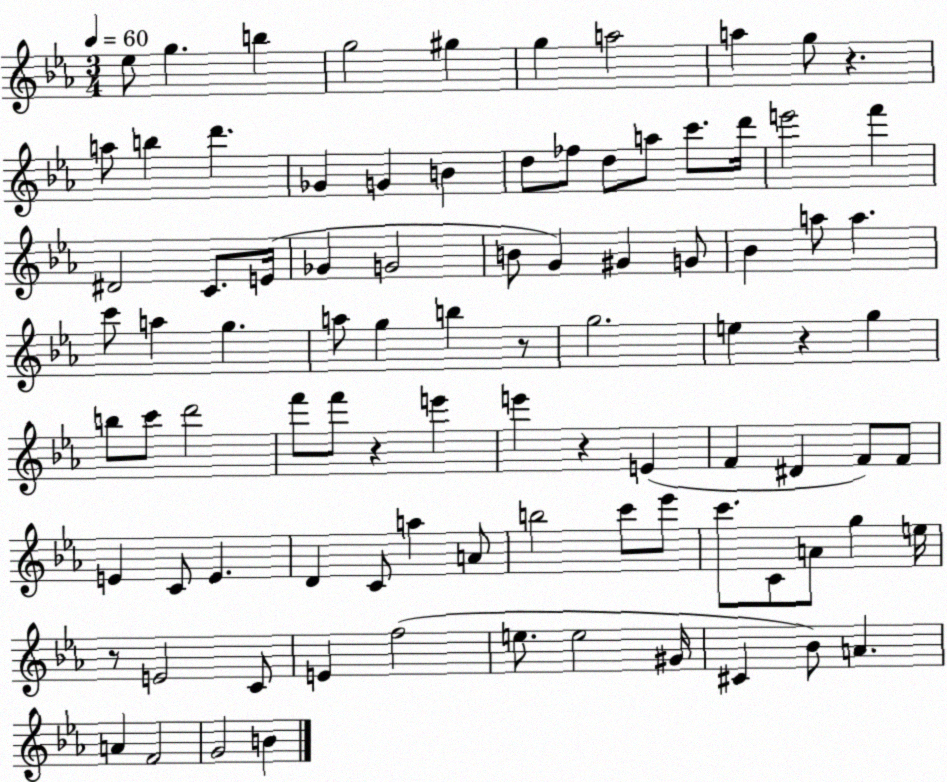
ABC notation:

X:1
T:
M:3/4
L:1/8
Q:1/4=60
K:Eb
e g3 =b2 | g4 ^g2 | g2 =a4 | =a2 g z3 |
=a =b2 d'3 | _G2 =G2 =B2 | d _f d =a c'3/2 d'/2 | =e'4 f'2 |
^D4 C3/2 (=E/2 | _G2 =G4 | =B G2) ^G2 =G | B2 =a =a3 |
c' =a2 g3 | =a g2 =b2 z | g6 | =e2 z2 g2 |
=b c' d'4 | f' f' z2 =e'2 | =e'2 z2 (=E2 | F2 ^D2 F) F |
=E2 C =E3 | D2 C =a2 =A | =b4 c' e' | c'3/2 C =A g2 =e/2 |
z =E4 C | =E2 (f4 | =e3/2 =e4 ^G/2 | ^C2 B) =A3 |
=A2 F4 | G4 =B2 |]